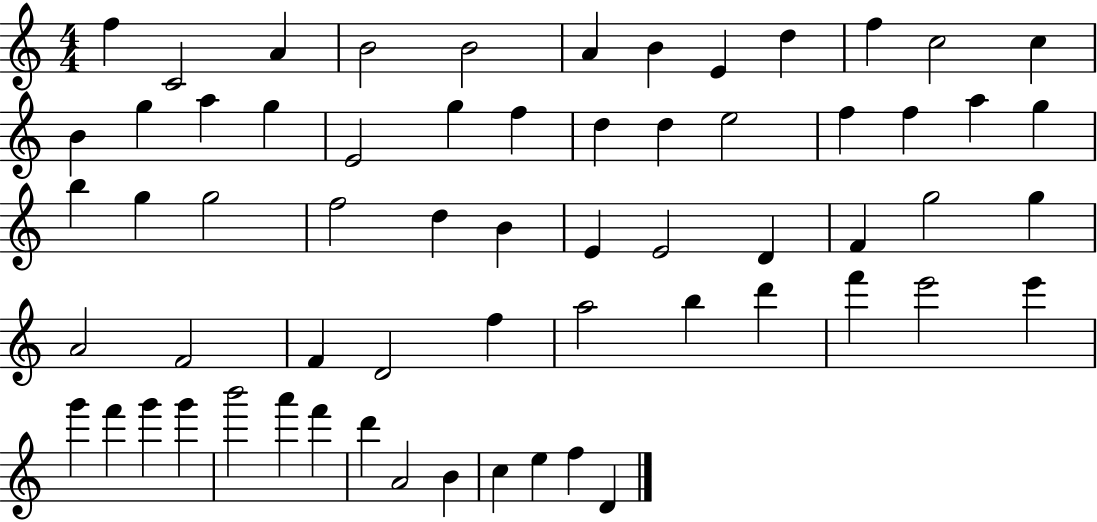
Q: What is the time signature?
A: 4/4